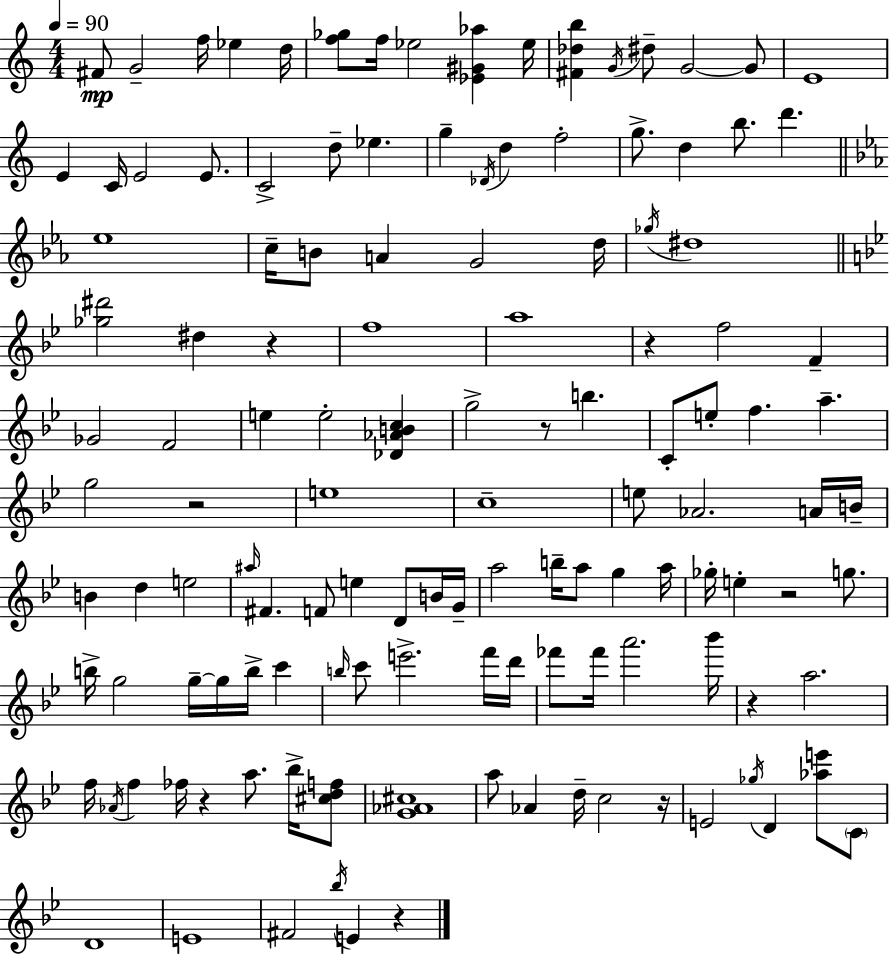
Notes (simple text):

F#4/e G4/h F5/s Eb5/q D5/s [F5,Gb5]/e F5/s Eb5/h [Eb4,G#4,Ab5]/q Eb5/s [F#4,Db5,B5]/q {G4/s} D#5/e G4/h G4/e E4/w E4/q C4/s E4/h E4/e. C4/h D5/e Eb5/q. G5/q {Db4/s} D5/q F5/h G5/e. D5/q B5/e. D6/q. Eb5/w C5/s B4/e A4/q G4/h D5/s {Gb5/s} D#5/w [Gb5,D#6]/h D#5/q R/q F5/w A5/w R/q F5/h F4/q Gb4/h F4/h E5/q E5/h [Db4,Ab4,B4,C5]/q G5/h R/e B5/q. C4/e E5/e F5/q. A5/q. G5/h R/h E5/w C5/w E5/e Ab4/h. A4/s B4/s B4/q D5/q E5/h {A#5/s} F#4/q. F4/e E5/q D4/e B4/s G4/s A5/h B5/s A5/e G5/q A5/s Gb5/s E5/q R/h G5/e. B5/s G5/h G5/s G5/s B5/s C6/q {B5/s} C6/e E6/h. F6/s D6/s Fb6/e Fb6/s A6/h. Bb6/s R/q A5/h. F5/s {Ab4/s} F5/q Fb5/s R/q A5/e. Bb5/s [C#5,D5,F5]/e [G4,Ab4,C#5]/w A5/e Ab4/q D5/s C5/h R/s E4/h {Gb5/s} D4/q [Ab5,E6]/e C4/e D4/w E4/w F#4/h {Bb5/s} E4/q R/q